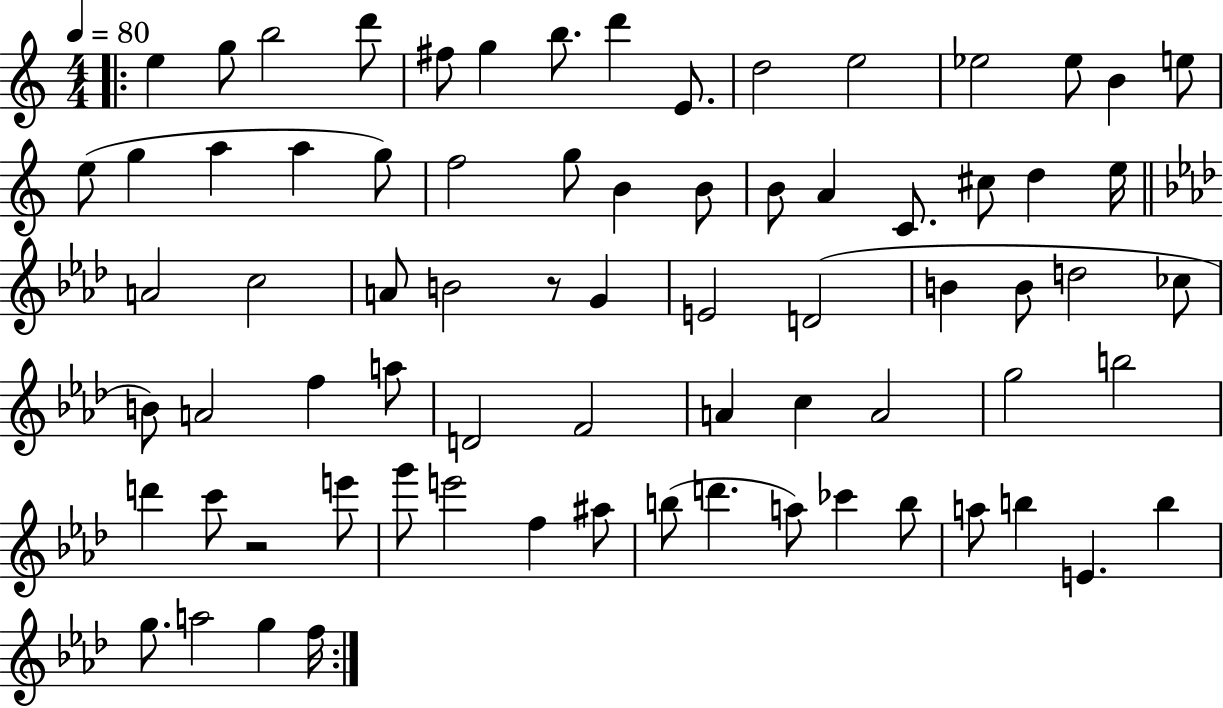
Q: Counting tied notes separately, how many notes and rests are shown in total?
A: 74